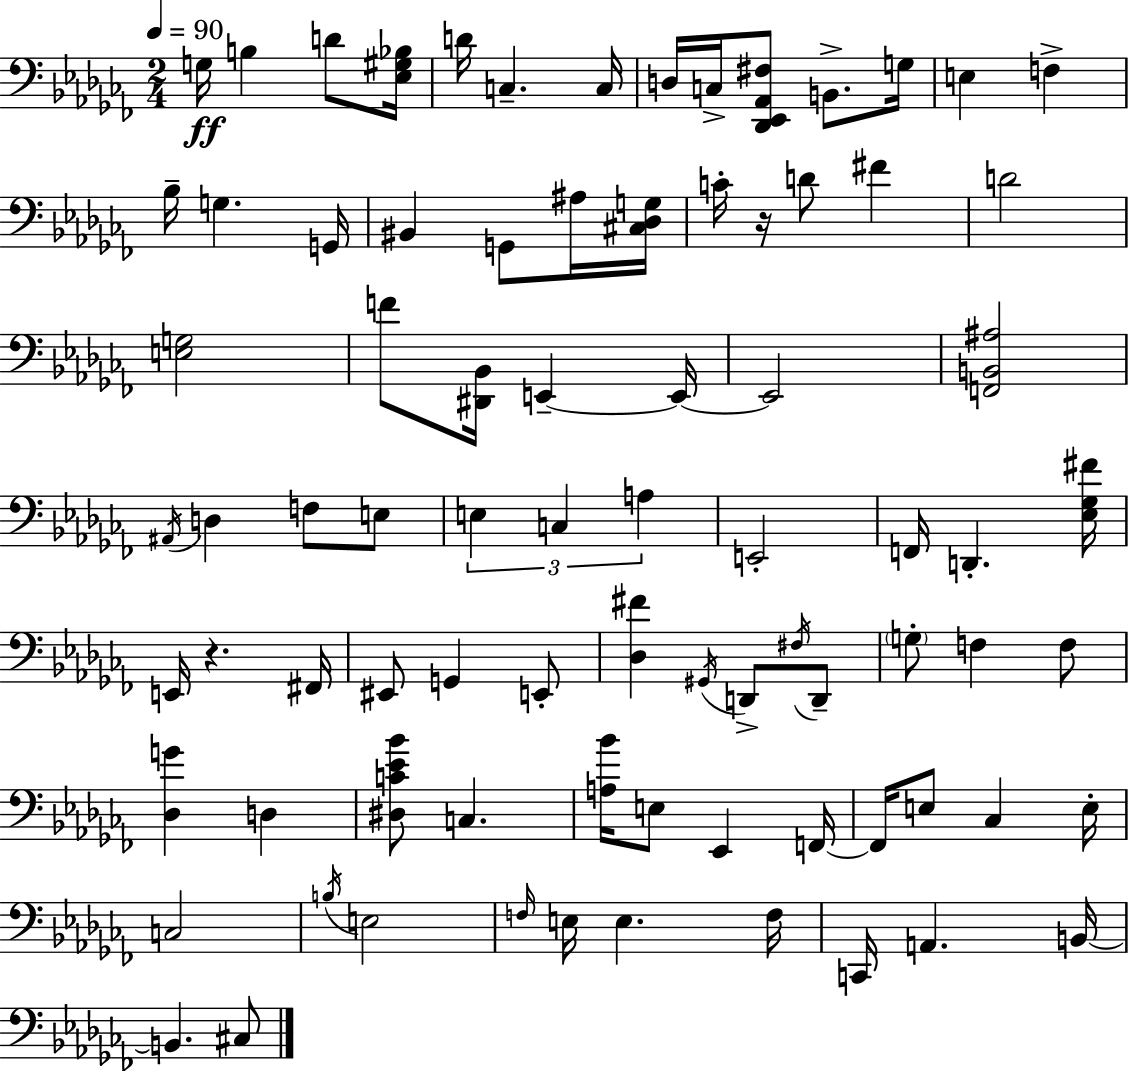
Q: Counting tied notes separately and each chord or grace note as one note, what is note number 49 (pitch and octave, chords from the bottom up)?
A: [Db3,F#4]